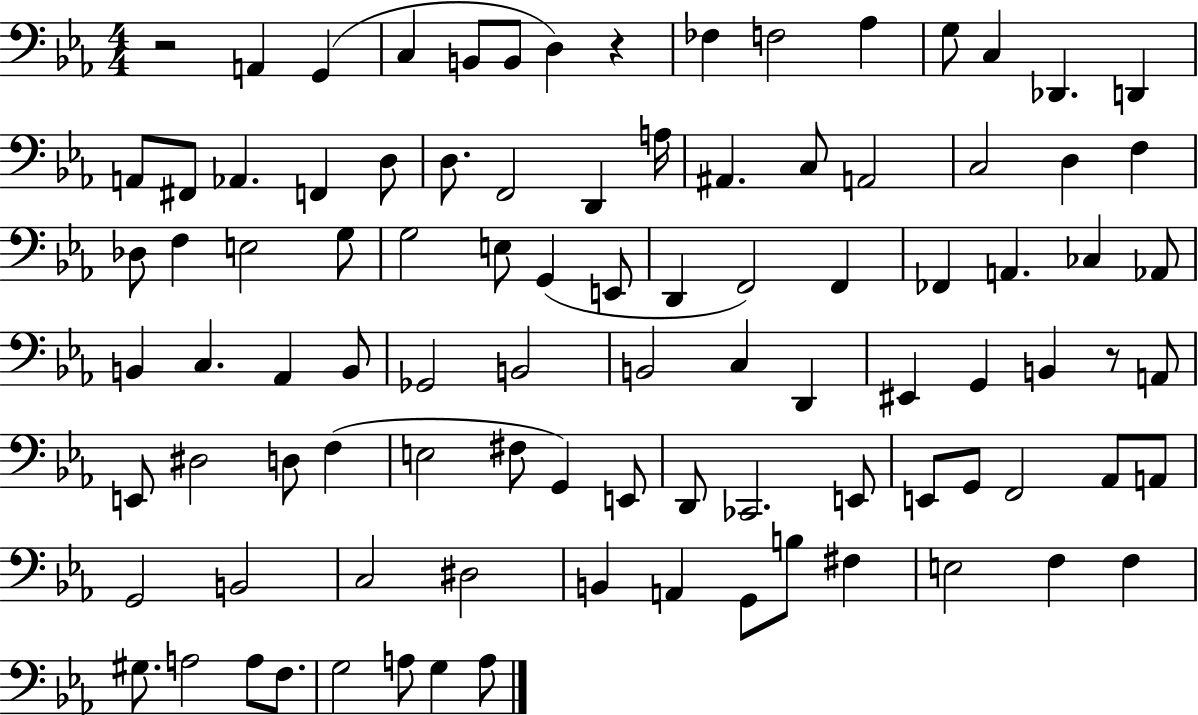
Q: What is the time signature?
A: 4/4